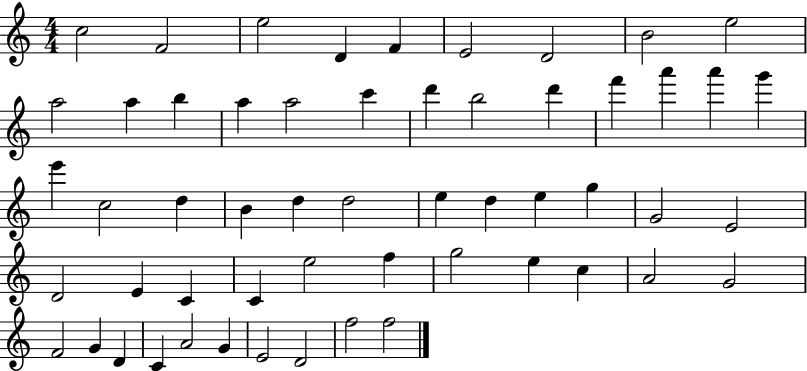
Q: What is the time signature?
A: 4/4